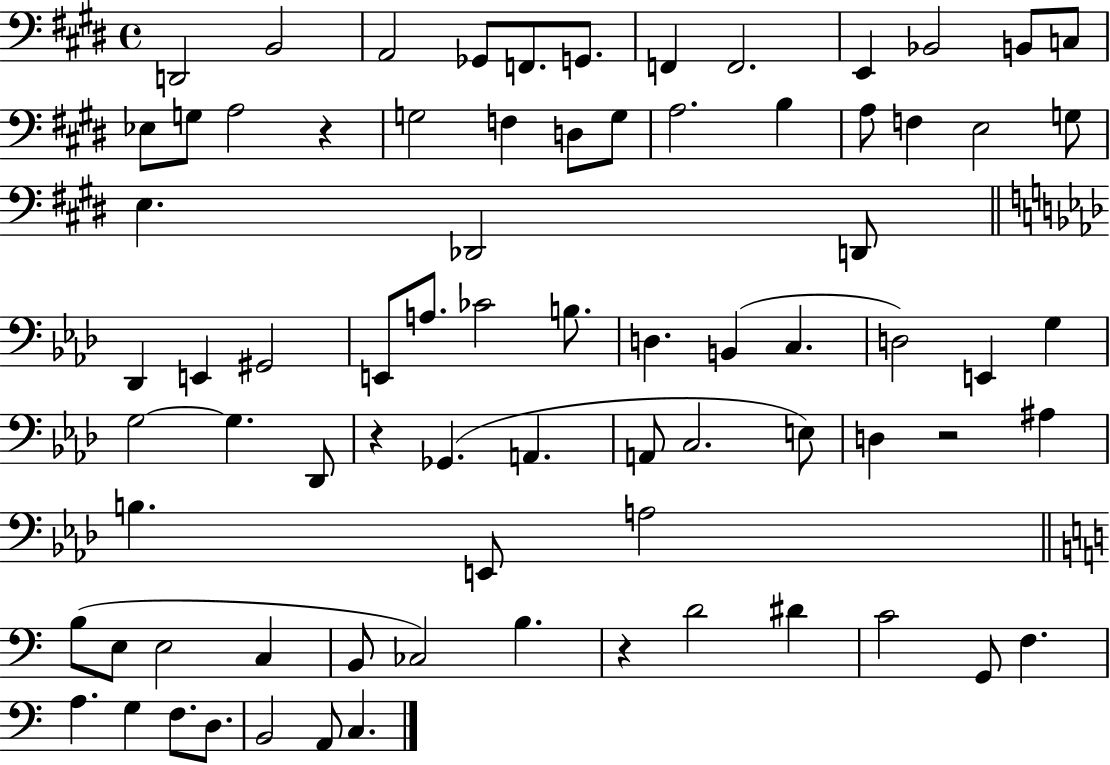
D2/h B2/h A2/h Gb2/e F2/e. G2/e. F2/q F2/h. E2/q Bb2/h B2/e C3/e Eb3/e G3/e A3/h R/q G3/h F3/q D3/e G3/e A3/h. B3/q A3/e F3/q E3/h G3/e E3/q. Db2/h D2/e Db2/q E2/q G#2/h E2/e A3/e. Cb4/h B3/e. D3/q. B2/q C3/q. D3/h E2/q G3/q G3/h G3/q. Db2/e R/q Gb2/q. A2/q. A2/e C3/h. E3/e D3/q R/h A#3/q B3/q. E2/e A3/h B3/e E3/e E3/h C3/q B2/e Cb3/h B3/q. R/q D4/h D#4/q C4/h G2/e F3/q. A3/q. G3/q F3/e. D3/e. B2/h A2/e C3/q.